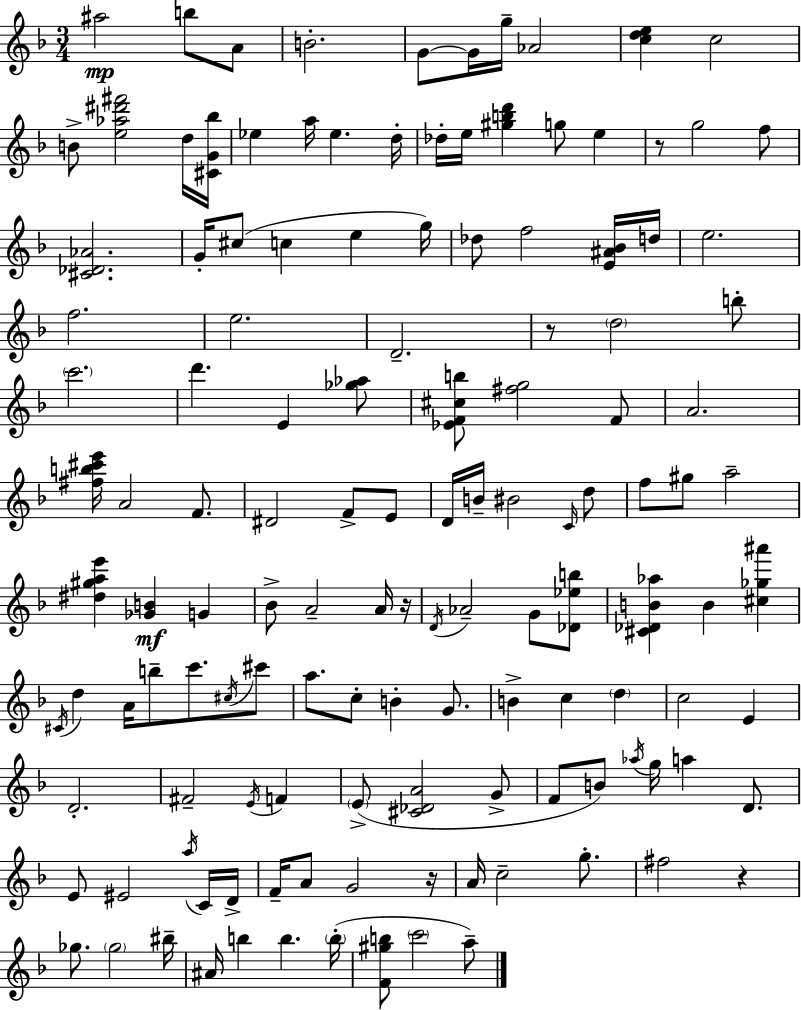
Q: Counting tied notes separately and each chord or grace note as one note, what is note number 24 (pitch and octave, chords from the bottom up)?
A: G5